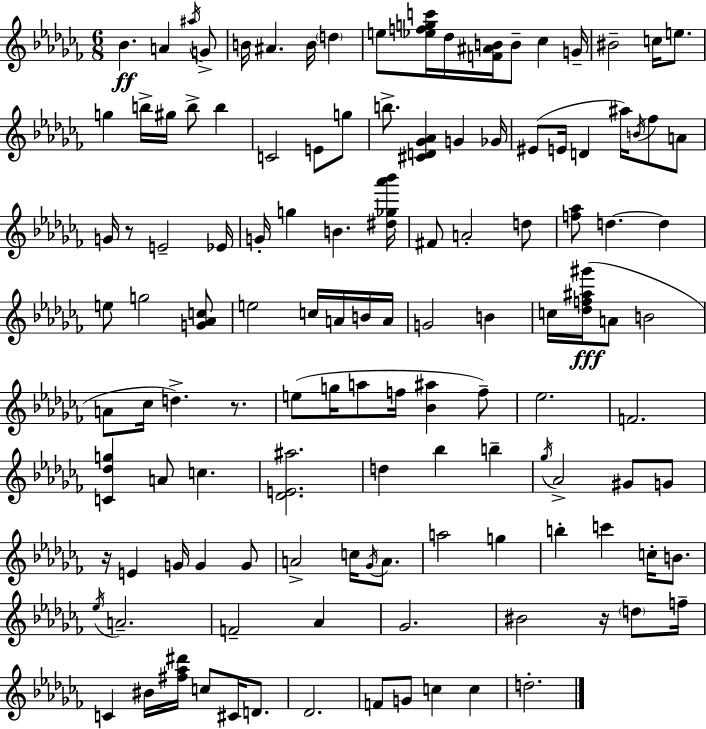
Bb4/q. A4/q {A#5/s} G4/e B4/s A#4/q. B4/s D5/q E5/e [Eb5,F5,G5,C6]/s Db5/s [F4,A#4,B4]/s B4/e Cb5/q G4/s B#4/h C5/s E5/e. G5/q B5/s G#5/s B5/e B5/q C4/h E4/e G5/e B5/e. [C#4,D4,Gb4,Ab4]/q G4/q Gb4/s E#4/e E4/s D4/q A#5/s {B4/s} Fb5/e A4/e G4/s R/e E4/h Eb4/s G4/s G5/q B4/q. [D#5,Gb5,Ab6,Bb6]/s F#4/e A4/h D5/e [F5,Ab5]/e D5/q. D5/q E5/e G5/h [G4,Ab4,C5]/e E5/h C5/s A4/s B4/s A4/s G4/h B4/q C5/s [Db5,F5,A#5,G#6]/s A4/e B4/h A4/e Cb5/s D5/q. R/e. E5/e G5/s A5/e F5/s [Bb4,A#5]/q F5/e Eb5/h. F4/h. [C4,Db5,G5]/q A4/e C5/q. [Db4,E4,A#5]/h. D5/q Bb5/q B5/q {Gb5/s} Ab4/h G#4/e G4/e R/s E4/q G4/s G4/q G4/e A4/h C5/s {Gb4/s} A4/e. A5/h G5/q B5/q C6/q C5/s B4/e. {Eb5/s} A4/h. F4/h Ab4/q Gb4/h. B#4/h R/s D5/e F5/s C4/q B#4/s [F#5,Ab5,D#6]/s C5/e C#4/s D4/e. Db4/h. F4/e G4/e C5/q C5/q D5/h.